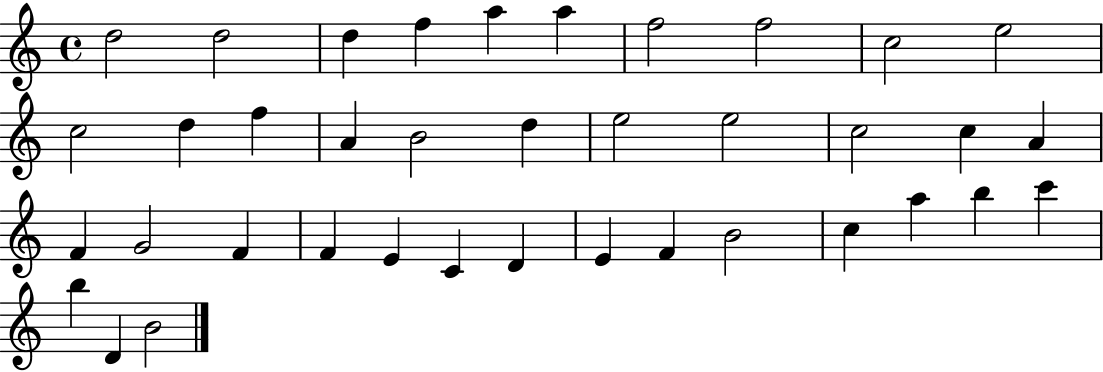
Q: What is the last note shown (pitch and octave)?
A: B4